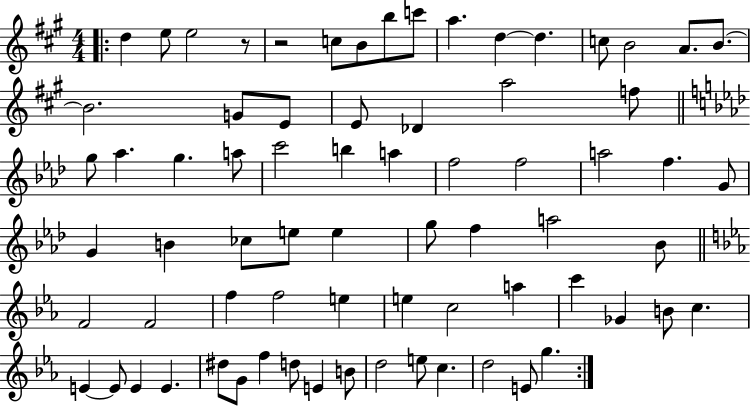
D5/q E5/e E5/h R/e R/h C5/e B4/e B5/e C6/e A5/q. D5/q D5/q. C5/e B4/h A4/e. B4/e. B4/h. G4/e E4/e E4/e Db4/q A5/h F5/e G5/e Ab5/q. G5/q. A5/e C6/h B5/q A5/q F5/h F5/h A5/h F5/q. G4/e G4/q B4/q Cb5/e E5/e E5/q G5/e F5/q A5/h Bb4/e F4/h F4/h F5/q F5/h E5/q E5/q C5/h A5/q C6/q Gb4/q B4/e C5/q. E4/q E4/e E4/q E4/q. D#5/e G4/e F5/q D5/e E4/q B4/e D5/h E5/e C5/q. D5/h E4/e G5/q.